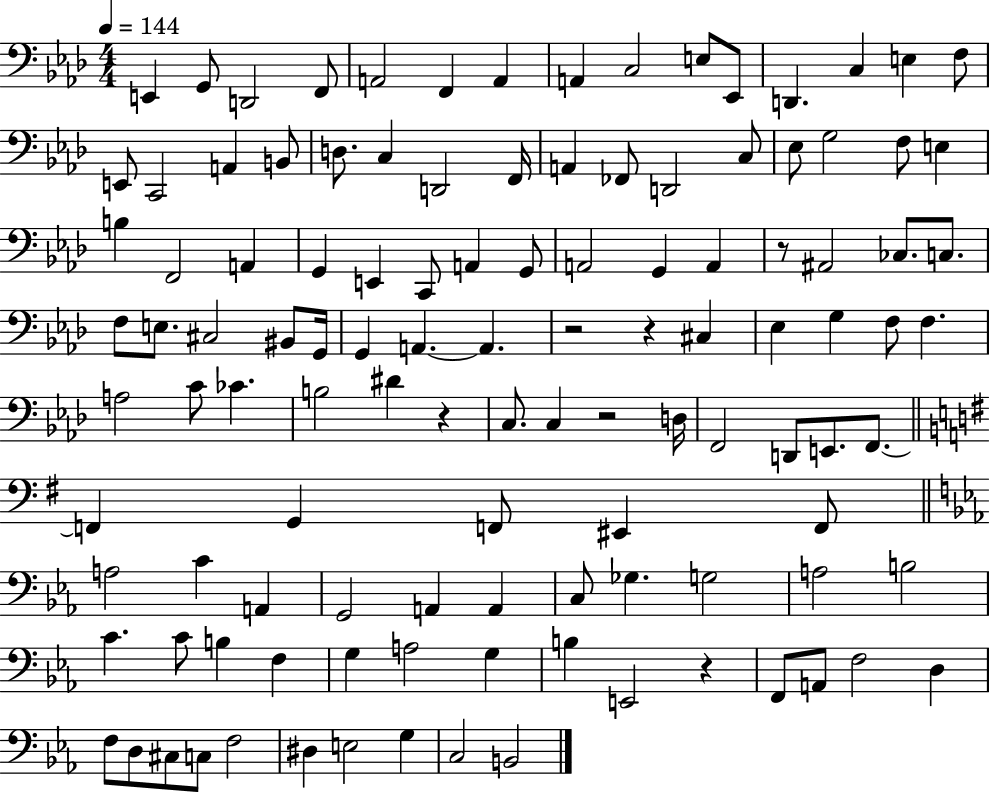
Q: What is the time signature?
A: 4/4